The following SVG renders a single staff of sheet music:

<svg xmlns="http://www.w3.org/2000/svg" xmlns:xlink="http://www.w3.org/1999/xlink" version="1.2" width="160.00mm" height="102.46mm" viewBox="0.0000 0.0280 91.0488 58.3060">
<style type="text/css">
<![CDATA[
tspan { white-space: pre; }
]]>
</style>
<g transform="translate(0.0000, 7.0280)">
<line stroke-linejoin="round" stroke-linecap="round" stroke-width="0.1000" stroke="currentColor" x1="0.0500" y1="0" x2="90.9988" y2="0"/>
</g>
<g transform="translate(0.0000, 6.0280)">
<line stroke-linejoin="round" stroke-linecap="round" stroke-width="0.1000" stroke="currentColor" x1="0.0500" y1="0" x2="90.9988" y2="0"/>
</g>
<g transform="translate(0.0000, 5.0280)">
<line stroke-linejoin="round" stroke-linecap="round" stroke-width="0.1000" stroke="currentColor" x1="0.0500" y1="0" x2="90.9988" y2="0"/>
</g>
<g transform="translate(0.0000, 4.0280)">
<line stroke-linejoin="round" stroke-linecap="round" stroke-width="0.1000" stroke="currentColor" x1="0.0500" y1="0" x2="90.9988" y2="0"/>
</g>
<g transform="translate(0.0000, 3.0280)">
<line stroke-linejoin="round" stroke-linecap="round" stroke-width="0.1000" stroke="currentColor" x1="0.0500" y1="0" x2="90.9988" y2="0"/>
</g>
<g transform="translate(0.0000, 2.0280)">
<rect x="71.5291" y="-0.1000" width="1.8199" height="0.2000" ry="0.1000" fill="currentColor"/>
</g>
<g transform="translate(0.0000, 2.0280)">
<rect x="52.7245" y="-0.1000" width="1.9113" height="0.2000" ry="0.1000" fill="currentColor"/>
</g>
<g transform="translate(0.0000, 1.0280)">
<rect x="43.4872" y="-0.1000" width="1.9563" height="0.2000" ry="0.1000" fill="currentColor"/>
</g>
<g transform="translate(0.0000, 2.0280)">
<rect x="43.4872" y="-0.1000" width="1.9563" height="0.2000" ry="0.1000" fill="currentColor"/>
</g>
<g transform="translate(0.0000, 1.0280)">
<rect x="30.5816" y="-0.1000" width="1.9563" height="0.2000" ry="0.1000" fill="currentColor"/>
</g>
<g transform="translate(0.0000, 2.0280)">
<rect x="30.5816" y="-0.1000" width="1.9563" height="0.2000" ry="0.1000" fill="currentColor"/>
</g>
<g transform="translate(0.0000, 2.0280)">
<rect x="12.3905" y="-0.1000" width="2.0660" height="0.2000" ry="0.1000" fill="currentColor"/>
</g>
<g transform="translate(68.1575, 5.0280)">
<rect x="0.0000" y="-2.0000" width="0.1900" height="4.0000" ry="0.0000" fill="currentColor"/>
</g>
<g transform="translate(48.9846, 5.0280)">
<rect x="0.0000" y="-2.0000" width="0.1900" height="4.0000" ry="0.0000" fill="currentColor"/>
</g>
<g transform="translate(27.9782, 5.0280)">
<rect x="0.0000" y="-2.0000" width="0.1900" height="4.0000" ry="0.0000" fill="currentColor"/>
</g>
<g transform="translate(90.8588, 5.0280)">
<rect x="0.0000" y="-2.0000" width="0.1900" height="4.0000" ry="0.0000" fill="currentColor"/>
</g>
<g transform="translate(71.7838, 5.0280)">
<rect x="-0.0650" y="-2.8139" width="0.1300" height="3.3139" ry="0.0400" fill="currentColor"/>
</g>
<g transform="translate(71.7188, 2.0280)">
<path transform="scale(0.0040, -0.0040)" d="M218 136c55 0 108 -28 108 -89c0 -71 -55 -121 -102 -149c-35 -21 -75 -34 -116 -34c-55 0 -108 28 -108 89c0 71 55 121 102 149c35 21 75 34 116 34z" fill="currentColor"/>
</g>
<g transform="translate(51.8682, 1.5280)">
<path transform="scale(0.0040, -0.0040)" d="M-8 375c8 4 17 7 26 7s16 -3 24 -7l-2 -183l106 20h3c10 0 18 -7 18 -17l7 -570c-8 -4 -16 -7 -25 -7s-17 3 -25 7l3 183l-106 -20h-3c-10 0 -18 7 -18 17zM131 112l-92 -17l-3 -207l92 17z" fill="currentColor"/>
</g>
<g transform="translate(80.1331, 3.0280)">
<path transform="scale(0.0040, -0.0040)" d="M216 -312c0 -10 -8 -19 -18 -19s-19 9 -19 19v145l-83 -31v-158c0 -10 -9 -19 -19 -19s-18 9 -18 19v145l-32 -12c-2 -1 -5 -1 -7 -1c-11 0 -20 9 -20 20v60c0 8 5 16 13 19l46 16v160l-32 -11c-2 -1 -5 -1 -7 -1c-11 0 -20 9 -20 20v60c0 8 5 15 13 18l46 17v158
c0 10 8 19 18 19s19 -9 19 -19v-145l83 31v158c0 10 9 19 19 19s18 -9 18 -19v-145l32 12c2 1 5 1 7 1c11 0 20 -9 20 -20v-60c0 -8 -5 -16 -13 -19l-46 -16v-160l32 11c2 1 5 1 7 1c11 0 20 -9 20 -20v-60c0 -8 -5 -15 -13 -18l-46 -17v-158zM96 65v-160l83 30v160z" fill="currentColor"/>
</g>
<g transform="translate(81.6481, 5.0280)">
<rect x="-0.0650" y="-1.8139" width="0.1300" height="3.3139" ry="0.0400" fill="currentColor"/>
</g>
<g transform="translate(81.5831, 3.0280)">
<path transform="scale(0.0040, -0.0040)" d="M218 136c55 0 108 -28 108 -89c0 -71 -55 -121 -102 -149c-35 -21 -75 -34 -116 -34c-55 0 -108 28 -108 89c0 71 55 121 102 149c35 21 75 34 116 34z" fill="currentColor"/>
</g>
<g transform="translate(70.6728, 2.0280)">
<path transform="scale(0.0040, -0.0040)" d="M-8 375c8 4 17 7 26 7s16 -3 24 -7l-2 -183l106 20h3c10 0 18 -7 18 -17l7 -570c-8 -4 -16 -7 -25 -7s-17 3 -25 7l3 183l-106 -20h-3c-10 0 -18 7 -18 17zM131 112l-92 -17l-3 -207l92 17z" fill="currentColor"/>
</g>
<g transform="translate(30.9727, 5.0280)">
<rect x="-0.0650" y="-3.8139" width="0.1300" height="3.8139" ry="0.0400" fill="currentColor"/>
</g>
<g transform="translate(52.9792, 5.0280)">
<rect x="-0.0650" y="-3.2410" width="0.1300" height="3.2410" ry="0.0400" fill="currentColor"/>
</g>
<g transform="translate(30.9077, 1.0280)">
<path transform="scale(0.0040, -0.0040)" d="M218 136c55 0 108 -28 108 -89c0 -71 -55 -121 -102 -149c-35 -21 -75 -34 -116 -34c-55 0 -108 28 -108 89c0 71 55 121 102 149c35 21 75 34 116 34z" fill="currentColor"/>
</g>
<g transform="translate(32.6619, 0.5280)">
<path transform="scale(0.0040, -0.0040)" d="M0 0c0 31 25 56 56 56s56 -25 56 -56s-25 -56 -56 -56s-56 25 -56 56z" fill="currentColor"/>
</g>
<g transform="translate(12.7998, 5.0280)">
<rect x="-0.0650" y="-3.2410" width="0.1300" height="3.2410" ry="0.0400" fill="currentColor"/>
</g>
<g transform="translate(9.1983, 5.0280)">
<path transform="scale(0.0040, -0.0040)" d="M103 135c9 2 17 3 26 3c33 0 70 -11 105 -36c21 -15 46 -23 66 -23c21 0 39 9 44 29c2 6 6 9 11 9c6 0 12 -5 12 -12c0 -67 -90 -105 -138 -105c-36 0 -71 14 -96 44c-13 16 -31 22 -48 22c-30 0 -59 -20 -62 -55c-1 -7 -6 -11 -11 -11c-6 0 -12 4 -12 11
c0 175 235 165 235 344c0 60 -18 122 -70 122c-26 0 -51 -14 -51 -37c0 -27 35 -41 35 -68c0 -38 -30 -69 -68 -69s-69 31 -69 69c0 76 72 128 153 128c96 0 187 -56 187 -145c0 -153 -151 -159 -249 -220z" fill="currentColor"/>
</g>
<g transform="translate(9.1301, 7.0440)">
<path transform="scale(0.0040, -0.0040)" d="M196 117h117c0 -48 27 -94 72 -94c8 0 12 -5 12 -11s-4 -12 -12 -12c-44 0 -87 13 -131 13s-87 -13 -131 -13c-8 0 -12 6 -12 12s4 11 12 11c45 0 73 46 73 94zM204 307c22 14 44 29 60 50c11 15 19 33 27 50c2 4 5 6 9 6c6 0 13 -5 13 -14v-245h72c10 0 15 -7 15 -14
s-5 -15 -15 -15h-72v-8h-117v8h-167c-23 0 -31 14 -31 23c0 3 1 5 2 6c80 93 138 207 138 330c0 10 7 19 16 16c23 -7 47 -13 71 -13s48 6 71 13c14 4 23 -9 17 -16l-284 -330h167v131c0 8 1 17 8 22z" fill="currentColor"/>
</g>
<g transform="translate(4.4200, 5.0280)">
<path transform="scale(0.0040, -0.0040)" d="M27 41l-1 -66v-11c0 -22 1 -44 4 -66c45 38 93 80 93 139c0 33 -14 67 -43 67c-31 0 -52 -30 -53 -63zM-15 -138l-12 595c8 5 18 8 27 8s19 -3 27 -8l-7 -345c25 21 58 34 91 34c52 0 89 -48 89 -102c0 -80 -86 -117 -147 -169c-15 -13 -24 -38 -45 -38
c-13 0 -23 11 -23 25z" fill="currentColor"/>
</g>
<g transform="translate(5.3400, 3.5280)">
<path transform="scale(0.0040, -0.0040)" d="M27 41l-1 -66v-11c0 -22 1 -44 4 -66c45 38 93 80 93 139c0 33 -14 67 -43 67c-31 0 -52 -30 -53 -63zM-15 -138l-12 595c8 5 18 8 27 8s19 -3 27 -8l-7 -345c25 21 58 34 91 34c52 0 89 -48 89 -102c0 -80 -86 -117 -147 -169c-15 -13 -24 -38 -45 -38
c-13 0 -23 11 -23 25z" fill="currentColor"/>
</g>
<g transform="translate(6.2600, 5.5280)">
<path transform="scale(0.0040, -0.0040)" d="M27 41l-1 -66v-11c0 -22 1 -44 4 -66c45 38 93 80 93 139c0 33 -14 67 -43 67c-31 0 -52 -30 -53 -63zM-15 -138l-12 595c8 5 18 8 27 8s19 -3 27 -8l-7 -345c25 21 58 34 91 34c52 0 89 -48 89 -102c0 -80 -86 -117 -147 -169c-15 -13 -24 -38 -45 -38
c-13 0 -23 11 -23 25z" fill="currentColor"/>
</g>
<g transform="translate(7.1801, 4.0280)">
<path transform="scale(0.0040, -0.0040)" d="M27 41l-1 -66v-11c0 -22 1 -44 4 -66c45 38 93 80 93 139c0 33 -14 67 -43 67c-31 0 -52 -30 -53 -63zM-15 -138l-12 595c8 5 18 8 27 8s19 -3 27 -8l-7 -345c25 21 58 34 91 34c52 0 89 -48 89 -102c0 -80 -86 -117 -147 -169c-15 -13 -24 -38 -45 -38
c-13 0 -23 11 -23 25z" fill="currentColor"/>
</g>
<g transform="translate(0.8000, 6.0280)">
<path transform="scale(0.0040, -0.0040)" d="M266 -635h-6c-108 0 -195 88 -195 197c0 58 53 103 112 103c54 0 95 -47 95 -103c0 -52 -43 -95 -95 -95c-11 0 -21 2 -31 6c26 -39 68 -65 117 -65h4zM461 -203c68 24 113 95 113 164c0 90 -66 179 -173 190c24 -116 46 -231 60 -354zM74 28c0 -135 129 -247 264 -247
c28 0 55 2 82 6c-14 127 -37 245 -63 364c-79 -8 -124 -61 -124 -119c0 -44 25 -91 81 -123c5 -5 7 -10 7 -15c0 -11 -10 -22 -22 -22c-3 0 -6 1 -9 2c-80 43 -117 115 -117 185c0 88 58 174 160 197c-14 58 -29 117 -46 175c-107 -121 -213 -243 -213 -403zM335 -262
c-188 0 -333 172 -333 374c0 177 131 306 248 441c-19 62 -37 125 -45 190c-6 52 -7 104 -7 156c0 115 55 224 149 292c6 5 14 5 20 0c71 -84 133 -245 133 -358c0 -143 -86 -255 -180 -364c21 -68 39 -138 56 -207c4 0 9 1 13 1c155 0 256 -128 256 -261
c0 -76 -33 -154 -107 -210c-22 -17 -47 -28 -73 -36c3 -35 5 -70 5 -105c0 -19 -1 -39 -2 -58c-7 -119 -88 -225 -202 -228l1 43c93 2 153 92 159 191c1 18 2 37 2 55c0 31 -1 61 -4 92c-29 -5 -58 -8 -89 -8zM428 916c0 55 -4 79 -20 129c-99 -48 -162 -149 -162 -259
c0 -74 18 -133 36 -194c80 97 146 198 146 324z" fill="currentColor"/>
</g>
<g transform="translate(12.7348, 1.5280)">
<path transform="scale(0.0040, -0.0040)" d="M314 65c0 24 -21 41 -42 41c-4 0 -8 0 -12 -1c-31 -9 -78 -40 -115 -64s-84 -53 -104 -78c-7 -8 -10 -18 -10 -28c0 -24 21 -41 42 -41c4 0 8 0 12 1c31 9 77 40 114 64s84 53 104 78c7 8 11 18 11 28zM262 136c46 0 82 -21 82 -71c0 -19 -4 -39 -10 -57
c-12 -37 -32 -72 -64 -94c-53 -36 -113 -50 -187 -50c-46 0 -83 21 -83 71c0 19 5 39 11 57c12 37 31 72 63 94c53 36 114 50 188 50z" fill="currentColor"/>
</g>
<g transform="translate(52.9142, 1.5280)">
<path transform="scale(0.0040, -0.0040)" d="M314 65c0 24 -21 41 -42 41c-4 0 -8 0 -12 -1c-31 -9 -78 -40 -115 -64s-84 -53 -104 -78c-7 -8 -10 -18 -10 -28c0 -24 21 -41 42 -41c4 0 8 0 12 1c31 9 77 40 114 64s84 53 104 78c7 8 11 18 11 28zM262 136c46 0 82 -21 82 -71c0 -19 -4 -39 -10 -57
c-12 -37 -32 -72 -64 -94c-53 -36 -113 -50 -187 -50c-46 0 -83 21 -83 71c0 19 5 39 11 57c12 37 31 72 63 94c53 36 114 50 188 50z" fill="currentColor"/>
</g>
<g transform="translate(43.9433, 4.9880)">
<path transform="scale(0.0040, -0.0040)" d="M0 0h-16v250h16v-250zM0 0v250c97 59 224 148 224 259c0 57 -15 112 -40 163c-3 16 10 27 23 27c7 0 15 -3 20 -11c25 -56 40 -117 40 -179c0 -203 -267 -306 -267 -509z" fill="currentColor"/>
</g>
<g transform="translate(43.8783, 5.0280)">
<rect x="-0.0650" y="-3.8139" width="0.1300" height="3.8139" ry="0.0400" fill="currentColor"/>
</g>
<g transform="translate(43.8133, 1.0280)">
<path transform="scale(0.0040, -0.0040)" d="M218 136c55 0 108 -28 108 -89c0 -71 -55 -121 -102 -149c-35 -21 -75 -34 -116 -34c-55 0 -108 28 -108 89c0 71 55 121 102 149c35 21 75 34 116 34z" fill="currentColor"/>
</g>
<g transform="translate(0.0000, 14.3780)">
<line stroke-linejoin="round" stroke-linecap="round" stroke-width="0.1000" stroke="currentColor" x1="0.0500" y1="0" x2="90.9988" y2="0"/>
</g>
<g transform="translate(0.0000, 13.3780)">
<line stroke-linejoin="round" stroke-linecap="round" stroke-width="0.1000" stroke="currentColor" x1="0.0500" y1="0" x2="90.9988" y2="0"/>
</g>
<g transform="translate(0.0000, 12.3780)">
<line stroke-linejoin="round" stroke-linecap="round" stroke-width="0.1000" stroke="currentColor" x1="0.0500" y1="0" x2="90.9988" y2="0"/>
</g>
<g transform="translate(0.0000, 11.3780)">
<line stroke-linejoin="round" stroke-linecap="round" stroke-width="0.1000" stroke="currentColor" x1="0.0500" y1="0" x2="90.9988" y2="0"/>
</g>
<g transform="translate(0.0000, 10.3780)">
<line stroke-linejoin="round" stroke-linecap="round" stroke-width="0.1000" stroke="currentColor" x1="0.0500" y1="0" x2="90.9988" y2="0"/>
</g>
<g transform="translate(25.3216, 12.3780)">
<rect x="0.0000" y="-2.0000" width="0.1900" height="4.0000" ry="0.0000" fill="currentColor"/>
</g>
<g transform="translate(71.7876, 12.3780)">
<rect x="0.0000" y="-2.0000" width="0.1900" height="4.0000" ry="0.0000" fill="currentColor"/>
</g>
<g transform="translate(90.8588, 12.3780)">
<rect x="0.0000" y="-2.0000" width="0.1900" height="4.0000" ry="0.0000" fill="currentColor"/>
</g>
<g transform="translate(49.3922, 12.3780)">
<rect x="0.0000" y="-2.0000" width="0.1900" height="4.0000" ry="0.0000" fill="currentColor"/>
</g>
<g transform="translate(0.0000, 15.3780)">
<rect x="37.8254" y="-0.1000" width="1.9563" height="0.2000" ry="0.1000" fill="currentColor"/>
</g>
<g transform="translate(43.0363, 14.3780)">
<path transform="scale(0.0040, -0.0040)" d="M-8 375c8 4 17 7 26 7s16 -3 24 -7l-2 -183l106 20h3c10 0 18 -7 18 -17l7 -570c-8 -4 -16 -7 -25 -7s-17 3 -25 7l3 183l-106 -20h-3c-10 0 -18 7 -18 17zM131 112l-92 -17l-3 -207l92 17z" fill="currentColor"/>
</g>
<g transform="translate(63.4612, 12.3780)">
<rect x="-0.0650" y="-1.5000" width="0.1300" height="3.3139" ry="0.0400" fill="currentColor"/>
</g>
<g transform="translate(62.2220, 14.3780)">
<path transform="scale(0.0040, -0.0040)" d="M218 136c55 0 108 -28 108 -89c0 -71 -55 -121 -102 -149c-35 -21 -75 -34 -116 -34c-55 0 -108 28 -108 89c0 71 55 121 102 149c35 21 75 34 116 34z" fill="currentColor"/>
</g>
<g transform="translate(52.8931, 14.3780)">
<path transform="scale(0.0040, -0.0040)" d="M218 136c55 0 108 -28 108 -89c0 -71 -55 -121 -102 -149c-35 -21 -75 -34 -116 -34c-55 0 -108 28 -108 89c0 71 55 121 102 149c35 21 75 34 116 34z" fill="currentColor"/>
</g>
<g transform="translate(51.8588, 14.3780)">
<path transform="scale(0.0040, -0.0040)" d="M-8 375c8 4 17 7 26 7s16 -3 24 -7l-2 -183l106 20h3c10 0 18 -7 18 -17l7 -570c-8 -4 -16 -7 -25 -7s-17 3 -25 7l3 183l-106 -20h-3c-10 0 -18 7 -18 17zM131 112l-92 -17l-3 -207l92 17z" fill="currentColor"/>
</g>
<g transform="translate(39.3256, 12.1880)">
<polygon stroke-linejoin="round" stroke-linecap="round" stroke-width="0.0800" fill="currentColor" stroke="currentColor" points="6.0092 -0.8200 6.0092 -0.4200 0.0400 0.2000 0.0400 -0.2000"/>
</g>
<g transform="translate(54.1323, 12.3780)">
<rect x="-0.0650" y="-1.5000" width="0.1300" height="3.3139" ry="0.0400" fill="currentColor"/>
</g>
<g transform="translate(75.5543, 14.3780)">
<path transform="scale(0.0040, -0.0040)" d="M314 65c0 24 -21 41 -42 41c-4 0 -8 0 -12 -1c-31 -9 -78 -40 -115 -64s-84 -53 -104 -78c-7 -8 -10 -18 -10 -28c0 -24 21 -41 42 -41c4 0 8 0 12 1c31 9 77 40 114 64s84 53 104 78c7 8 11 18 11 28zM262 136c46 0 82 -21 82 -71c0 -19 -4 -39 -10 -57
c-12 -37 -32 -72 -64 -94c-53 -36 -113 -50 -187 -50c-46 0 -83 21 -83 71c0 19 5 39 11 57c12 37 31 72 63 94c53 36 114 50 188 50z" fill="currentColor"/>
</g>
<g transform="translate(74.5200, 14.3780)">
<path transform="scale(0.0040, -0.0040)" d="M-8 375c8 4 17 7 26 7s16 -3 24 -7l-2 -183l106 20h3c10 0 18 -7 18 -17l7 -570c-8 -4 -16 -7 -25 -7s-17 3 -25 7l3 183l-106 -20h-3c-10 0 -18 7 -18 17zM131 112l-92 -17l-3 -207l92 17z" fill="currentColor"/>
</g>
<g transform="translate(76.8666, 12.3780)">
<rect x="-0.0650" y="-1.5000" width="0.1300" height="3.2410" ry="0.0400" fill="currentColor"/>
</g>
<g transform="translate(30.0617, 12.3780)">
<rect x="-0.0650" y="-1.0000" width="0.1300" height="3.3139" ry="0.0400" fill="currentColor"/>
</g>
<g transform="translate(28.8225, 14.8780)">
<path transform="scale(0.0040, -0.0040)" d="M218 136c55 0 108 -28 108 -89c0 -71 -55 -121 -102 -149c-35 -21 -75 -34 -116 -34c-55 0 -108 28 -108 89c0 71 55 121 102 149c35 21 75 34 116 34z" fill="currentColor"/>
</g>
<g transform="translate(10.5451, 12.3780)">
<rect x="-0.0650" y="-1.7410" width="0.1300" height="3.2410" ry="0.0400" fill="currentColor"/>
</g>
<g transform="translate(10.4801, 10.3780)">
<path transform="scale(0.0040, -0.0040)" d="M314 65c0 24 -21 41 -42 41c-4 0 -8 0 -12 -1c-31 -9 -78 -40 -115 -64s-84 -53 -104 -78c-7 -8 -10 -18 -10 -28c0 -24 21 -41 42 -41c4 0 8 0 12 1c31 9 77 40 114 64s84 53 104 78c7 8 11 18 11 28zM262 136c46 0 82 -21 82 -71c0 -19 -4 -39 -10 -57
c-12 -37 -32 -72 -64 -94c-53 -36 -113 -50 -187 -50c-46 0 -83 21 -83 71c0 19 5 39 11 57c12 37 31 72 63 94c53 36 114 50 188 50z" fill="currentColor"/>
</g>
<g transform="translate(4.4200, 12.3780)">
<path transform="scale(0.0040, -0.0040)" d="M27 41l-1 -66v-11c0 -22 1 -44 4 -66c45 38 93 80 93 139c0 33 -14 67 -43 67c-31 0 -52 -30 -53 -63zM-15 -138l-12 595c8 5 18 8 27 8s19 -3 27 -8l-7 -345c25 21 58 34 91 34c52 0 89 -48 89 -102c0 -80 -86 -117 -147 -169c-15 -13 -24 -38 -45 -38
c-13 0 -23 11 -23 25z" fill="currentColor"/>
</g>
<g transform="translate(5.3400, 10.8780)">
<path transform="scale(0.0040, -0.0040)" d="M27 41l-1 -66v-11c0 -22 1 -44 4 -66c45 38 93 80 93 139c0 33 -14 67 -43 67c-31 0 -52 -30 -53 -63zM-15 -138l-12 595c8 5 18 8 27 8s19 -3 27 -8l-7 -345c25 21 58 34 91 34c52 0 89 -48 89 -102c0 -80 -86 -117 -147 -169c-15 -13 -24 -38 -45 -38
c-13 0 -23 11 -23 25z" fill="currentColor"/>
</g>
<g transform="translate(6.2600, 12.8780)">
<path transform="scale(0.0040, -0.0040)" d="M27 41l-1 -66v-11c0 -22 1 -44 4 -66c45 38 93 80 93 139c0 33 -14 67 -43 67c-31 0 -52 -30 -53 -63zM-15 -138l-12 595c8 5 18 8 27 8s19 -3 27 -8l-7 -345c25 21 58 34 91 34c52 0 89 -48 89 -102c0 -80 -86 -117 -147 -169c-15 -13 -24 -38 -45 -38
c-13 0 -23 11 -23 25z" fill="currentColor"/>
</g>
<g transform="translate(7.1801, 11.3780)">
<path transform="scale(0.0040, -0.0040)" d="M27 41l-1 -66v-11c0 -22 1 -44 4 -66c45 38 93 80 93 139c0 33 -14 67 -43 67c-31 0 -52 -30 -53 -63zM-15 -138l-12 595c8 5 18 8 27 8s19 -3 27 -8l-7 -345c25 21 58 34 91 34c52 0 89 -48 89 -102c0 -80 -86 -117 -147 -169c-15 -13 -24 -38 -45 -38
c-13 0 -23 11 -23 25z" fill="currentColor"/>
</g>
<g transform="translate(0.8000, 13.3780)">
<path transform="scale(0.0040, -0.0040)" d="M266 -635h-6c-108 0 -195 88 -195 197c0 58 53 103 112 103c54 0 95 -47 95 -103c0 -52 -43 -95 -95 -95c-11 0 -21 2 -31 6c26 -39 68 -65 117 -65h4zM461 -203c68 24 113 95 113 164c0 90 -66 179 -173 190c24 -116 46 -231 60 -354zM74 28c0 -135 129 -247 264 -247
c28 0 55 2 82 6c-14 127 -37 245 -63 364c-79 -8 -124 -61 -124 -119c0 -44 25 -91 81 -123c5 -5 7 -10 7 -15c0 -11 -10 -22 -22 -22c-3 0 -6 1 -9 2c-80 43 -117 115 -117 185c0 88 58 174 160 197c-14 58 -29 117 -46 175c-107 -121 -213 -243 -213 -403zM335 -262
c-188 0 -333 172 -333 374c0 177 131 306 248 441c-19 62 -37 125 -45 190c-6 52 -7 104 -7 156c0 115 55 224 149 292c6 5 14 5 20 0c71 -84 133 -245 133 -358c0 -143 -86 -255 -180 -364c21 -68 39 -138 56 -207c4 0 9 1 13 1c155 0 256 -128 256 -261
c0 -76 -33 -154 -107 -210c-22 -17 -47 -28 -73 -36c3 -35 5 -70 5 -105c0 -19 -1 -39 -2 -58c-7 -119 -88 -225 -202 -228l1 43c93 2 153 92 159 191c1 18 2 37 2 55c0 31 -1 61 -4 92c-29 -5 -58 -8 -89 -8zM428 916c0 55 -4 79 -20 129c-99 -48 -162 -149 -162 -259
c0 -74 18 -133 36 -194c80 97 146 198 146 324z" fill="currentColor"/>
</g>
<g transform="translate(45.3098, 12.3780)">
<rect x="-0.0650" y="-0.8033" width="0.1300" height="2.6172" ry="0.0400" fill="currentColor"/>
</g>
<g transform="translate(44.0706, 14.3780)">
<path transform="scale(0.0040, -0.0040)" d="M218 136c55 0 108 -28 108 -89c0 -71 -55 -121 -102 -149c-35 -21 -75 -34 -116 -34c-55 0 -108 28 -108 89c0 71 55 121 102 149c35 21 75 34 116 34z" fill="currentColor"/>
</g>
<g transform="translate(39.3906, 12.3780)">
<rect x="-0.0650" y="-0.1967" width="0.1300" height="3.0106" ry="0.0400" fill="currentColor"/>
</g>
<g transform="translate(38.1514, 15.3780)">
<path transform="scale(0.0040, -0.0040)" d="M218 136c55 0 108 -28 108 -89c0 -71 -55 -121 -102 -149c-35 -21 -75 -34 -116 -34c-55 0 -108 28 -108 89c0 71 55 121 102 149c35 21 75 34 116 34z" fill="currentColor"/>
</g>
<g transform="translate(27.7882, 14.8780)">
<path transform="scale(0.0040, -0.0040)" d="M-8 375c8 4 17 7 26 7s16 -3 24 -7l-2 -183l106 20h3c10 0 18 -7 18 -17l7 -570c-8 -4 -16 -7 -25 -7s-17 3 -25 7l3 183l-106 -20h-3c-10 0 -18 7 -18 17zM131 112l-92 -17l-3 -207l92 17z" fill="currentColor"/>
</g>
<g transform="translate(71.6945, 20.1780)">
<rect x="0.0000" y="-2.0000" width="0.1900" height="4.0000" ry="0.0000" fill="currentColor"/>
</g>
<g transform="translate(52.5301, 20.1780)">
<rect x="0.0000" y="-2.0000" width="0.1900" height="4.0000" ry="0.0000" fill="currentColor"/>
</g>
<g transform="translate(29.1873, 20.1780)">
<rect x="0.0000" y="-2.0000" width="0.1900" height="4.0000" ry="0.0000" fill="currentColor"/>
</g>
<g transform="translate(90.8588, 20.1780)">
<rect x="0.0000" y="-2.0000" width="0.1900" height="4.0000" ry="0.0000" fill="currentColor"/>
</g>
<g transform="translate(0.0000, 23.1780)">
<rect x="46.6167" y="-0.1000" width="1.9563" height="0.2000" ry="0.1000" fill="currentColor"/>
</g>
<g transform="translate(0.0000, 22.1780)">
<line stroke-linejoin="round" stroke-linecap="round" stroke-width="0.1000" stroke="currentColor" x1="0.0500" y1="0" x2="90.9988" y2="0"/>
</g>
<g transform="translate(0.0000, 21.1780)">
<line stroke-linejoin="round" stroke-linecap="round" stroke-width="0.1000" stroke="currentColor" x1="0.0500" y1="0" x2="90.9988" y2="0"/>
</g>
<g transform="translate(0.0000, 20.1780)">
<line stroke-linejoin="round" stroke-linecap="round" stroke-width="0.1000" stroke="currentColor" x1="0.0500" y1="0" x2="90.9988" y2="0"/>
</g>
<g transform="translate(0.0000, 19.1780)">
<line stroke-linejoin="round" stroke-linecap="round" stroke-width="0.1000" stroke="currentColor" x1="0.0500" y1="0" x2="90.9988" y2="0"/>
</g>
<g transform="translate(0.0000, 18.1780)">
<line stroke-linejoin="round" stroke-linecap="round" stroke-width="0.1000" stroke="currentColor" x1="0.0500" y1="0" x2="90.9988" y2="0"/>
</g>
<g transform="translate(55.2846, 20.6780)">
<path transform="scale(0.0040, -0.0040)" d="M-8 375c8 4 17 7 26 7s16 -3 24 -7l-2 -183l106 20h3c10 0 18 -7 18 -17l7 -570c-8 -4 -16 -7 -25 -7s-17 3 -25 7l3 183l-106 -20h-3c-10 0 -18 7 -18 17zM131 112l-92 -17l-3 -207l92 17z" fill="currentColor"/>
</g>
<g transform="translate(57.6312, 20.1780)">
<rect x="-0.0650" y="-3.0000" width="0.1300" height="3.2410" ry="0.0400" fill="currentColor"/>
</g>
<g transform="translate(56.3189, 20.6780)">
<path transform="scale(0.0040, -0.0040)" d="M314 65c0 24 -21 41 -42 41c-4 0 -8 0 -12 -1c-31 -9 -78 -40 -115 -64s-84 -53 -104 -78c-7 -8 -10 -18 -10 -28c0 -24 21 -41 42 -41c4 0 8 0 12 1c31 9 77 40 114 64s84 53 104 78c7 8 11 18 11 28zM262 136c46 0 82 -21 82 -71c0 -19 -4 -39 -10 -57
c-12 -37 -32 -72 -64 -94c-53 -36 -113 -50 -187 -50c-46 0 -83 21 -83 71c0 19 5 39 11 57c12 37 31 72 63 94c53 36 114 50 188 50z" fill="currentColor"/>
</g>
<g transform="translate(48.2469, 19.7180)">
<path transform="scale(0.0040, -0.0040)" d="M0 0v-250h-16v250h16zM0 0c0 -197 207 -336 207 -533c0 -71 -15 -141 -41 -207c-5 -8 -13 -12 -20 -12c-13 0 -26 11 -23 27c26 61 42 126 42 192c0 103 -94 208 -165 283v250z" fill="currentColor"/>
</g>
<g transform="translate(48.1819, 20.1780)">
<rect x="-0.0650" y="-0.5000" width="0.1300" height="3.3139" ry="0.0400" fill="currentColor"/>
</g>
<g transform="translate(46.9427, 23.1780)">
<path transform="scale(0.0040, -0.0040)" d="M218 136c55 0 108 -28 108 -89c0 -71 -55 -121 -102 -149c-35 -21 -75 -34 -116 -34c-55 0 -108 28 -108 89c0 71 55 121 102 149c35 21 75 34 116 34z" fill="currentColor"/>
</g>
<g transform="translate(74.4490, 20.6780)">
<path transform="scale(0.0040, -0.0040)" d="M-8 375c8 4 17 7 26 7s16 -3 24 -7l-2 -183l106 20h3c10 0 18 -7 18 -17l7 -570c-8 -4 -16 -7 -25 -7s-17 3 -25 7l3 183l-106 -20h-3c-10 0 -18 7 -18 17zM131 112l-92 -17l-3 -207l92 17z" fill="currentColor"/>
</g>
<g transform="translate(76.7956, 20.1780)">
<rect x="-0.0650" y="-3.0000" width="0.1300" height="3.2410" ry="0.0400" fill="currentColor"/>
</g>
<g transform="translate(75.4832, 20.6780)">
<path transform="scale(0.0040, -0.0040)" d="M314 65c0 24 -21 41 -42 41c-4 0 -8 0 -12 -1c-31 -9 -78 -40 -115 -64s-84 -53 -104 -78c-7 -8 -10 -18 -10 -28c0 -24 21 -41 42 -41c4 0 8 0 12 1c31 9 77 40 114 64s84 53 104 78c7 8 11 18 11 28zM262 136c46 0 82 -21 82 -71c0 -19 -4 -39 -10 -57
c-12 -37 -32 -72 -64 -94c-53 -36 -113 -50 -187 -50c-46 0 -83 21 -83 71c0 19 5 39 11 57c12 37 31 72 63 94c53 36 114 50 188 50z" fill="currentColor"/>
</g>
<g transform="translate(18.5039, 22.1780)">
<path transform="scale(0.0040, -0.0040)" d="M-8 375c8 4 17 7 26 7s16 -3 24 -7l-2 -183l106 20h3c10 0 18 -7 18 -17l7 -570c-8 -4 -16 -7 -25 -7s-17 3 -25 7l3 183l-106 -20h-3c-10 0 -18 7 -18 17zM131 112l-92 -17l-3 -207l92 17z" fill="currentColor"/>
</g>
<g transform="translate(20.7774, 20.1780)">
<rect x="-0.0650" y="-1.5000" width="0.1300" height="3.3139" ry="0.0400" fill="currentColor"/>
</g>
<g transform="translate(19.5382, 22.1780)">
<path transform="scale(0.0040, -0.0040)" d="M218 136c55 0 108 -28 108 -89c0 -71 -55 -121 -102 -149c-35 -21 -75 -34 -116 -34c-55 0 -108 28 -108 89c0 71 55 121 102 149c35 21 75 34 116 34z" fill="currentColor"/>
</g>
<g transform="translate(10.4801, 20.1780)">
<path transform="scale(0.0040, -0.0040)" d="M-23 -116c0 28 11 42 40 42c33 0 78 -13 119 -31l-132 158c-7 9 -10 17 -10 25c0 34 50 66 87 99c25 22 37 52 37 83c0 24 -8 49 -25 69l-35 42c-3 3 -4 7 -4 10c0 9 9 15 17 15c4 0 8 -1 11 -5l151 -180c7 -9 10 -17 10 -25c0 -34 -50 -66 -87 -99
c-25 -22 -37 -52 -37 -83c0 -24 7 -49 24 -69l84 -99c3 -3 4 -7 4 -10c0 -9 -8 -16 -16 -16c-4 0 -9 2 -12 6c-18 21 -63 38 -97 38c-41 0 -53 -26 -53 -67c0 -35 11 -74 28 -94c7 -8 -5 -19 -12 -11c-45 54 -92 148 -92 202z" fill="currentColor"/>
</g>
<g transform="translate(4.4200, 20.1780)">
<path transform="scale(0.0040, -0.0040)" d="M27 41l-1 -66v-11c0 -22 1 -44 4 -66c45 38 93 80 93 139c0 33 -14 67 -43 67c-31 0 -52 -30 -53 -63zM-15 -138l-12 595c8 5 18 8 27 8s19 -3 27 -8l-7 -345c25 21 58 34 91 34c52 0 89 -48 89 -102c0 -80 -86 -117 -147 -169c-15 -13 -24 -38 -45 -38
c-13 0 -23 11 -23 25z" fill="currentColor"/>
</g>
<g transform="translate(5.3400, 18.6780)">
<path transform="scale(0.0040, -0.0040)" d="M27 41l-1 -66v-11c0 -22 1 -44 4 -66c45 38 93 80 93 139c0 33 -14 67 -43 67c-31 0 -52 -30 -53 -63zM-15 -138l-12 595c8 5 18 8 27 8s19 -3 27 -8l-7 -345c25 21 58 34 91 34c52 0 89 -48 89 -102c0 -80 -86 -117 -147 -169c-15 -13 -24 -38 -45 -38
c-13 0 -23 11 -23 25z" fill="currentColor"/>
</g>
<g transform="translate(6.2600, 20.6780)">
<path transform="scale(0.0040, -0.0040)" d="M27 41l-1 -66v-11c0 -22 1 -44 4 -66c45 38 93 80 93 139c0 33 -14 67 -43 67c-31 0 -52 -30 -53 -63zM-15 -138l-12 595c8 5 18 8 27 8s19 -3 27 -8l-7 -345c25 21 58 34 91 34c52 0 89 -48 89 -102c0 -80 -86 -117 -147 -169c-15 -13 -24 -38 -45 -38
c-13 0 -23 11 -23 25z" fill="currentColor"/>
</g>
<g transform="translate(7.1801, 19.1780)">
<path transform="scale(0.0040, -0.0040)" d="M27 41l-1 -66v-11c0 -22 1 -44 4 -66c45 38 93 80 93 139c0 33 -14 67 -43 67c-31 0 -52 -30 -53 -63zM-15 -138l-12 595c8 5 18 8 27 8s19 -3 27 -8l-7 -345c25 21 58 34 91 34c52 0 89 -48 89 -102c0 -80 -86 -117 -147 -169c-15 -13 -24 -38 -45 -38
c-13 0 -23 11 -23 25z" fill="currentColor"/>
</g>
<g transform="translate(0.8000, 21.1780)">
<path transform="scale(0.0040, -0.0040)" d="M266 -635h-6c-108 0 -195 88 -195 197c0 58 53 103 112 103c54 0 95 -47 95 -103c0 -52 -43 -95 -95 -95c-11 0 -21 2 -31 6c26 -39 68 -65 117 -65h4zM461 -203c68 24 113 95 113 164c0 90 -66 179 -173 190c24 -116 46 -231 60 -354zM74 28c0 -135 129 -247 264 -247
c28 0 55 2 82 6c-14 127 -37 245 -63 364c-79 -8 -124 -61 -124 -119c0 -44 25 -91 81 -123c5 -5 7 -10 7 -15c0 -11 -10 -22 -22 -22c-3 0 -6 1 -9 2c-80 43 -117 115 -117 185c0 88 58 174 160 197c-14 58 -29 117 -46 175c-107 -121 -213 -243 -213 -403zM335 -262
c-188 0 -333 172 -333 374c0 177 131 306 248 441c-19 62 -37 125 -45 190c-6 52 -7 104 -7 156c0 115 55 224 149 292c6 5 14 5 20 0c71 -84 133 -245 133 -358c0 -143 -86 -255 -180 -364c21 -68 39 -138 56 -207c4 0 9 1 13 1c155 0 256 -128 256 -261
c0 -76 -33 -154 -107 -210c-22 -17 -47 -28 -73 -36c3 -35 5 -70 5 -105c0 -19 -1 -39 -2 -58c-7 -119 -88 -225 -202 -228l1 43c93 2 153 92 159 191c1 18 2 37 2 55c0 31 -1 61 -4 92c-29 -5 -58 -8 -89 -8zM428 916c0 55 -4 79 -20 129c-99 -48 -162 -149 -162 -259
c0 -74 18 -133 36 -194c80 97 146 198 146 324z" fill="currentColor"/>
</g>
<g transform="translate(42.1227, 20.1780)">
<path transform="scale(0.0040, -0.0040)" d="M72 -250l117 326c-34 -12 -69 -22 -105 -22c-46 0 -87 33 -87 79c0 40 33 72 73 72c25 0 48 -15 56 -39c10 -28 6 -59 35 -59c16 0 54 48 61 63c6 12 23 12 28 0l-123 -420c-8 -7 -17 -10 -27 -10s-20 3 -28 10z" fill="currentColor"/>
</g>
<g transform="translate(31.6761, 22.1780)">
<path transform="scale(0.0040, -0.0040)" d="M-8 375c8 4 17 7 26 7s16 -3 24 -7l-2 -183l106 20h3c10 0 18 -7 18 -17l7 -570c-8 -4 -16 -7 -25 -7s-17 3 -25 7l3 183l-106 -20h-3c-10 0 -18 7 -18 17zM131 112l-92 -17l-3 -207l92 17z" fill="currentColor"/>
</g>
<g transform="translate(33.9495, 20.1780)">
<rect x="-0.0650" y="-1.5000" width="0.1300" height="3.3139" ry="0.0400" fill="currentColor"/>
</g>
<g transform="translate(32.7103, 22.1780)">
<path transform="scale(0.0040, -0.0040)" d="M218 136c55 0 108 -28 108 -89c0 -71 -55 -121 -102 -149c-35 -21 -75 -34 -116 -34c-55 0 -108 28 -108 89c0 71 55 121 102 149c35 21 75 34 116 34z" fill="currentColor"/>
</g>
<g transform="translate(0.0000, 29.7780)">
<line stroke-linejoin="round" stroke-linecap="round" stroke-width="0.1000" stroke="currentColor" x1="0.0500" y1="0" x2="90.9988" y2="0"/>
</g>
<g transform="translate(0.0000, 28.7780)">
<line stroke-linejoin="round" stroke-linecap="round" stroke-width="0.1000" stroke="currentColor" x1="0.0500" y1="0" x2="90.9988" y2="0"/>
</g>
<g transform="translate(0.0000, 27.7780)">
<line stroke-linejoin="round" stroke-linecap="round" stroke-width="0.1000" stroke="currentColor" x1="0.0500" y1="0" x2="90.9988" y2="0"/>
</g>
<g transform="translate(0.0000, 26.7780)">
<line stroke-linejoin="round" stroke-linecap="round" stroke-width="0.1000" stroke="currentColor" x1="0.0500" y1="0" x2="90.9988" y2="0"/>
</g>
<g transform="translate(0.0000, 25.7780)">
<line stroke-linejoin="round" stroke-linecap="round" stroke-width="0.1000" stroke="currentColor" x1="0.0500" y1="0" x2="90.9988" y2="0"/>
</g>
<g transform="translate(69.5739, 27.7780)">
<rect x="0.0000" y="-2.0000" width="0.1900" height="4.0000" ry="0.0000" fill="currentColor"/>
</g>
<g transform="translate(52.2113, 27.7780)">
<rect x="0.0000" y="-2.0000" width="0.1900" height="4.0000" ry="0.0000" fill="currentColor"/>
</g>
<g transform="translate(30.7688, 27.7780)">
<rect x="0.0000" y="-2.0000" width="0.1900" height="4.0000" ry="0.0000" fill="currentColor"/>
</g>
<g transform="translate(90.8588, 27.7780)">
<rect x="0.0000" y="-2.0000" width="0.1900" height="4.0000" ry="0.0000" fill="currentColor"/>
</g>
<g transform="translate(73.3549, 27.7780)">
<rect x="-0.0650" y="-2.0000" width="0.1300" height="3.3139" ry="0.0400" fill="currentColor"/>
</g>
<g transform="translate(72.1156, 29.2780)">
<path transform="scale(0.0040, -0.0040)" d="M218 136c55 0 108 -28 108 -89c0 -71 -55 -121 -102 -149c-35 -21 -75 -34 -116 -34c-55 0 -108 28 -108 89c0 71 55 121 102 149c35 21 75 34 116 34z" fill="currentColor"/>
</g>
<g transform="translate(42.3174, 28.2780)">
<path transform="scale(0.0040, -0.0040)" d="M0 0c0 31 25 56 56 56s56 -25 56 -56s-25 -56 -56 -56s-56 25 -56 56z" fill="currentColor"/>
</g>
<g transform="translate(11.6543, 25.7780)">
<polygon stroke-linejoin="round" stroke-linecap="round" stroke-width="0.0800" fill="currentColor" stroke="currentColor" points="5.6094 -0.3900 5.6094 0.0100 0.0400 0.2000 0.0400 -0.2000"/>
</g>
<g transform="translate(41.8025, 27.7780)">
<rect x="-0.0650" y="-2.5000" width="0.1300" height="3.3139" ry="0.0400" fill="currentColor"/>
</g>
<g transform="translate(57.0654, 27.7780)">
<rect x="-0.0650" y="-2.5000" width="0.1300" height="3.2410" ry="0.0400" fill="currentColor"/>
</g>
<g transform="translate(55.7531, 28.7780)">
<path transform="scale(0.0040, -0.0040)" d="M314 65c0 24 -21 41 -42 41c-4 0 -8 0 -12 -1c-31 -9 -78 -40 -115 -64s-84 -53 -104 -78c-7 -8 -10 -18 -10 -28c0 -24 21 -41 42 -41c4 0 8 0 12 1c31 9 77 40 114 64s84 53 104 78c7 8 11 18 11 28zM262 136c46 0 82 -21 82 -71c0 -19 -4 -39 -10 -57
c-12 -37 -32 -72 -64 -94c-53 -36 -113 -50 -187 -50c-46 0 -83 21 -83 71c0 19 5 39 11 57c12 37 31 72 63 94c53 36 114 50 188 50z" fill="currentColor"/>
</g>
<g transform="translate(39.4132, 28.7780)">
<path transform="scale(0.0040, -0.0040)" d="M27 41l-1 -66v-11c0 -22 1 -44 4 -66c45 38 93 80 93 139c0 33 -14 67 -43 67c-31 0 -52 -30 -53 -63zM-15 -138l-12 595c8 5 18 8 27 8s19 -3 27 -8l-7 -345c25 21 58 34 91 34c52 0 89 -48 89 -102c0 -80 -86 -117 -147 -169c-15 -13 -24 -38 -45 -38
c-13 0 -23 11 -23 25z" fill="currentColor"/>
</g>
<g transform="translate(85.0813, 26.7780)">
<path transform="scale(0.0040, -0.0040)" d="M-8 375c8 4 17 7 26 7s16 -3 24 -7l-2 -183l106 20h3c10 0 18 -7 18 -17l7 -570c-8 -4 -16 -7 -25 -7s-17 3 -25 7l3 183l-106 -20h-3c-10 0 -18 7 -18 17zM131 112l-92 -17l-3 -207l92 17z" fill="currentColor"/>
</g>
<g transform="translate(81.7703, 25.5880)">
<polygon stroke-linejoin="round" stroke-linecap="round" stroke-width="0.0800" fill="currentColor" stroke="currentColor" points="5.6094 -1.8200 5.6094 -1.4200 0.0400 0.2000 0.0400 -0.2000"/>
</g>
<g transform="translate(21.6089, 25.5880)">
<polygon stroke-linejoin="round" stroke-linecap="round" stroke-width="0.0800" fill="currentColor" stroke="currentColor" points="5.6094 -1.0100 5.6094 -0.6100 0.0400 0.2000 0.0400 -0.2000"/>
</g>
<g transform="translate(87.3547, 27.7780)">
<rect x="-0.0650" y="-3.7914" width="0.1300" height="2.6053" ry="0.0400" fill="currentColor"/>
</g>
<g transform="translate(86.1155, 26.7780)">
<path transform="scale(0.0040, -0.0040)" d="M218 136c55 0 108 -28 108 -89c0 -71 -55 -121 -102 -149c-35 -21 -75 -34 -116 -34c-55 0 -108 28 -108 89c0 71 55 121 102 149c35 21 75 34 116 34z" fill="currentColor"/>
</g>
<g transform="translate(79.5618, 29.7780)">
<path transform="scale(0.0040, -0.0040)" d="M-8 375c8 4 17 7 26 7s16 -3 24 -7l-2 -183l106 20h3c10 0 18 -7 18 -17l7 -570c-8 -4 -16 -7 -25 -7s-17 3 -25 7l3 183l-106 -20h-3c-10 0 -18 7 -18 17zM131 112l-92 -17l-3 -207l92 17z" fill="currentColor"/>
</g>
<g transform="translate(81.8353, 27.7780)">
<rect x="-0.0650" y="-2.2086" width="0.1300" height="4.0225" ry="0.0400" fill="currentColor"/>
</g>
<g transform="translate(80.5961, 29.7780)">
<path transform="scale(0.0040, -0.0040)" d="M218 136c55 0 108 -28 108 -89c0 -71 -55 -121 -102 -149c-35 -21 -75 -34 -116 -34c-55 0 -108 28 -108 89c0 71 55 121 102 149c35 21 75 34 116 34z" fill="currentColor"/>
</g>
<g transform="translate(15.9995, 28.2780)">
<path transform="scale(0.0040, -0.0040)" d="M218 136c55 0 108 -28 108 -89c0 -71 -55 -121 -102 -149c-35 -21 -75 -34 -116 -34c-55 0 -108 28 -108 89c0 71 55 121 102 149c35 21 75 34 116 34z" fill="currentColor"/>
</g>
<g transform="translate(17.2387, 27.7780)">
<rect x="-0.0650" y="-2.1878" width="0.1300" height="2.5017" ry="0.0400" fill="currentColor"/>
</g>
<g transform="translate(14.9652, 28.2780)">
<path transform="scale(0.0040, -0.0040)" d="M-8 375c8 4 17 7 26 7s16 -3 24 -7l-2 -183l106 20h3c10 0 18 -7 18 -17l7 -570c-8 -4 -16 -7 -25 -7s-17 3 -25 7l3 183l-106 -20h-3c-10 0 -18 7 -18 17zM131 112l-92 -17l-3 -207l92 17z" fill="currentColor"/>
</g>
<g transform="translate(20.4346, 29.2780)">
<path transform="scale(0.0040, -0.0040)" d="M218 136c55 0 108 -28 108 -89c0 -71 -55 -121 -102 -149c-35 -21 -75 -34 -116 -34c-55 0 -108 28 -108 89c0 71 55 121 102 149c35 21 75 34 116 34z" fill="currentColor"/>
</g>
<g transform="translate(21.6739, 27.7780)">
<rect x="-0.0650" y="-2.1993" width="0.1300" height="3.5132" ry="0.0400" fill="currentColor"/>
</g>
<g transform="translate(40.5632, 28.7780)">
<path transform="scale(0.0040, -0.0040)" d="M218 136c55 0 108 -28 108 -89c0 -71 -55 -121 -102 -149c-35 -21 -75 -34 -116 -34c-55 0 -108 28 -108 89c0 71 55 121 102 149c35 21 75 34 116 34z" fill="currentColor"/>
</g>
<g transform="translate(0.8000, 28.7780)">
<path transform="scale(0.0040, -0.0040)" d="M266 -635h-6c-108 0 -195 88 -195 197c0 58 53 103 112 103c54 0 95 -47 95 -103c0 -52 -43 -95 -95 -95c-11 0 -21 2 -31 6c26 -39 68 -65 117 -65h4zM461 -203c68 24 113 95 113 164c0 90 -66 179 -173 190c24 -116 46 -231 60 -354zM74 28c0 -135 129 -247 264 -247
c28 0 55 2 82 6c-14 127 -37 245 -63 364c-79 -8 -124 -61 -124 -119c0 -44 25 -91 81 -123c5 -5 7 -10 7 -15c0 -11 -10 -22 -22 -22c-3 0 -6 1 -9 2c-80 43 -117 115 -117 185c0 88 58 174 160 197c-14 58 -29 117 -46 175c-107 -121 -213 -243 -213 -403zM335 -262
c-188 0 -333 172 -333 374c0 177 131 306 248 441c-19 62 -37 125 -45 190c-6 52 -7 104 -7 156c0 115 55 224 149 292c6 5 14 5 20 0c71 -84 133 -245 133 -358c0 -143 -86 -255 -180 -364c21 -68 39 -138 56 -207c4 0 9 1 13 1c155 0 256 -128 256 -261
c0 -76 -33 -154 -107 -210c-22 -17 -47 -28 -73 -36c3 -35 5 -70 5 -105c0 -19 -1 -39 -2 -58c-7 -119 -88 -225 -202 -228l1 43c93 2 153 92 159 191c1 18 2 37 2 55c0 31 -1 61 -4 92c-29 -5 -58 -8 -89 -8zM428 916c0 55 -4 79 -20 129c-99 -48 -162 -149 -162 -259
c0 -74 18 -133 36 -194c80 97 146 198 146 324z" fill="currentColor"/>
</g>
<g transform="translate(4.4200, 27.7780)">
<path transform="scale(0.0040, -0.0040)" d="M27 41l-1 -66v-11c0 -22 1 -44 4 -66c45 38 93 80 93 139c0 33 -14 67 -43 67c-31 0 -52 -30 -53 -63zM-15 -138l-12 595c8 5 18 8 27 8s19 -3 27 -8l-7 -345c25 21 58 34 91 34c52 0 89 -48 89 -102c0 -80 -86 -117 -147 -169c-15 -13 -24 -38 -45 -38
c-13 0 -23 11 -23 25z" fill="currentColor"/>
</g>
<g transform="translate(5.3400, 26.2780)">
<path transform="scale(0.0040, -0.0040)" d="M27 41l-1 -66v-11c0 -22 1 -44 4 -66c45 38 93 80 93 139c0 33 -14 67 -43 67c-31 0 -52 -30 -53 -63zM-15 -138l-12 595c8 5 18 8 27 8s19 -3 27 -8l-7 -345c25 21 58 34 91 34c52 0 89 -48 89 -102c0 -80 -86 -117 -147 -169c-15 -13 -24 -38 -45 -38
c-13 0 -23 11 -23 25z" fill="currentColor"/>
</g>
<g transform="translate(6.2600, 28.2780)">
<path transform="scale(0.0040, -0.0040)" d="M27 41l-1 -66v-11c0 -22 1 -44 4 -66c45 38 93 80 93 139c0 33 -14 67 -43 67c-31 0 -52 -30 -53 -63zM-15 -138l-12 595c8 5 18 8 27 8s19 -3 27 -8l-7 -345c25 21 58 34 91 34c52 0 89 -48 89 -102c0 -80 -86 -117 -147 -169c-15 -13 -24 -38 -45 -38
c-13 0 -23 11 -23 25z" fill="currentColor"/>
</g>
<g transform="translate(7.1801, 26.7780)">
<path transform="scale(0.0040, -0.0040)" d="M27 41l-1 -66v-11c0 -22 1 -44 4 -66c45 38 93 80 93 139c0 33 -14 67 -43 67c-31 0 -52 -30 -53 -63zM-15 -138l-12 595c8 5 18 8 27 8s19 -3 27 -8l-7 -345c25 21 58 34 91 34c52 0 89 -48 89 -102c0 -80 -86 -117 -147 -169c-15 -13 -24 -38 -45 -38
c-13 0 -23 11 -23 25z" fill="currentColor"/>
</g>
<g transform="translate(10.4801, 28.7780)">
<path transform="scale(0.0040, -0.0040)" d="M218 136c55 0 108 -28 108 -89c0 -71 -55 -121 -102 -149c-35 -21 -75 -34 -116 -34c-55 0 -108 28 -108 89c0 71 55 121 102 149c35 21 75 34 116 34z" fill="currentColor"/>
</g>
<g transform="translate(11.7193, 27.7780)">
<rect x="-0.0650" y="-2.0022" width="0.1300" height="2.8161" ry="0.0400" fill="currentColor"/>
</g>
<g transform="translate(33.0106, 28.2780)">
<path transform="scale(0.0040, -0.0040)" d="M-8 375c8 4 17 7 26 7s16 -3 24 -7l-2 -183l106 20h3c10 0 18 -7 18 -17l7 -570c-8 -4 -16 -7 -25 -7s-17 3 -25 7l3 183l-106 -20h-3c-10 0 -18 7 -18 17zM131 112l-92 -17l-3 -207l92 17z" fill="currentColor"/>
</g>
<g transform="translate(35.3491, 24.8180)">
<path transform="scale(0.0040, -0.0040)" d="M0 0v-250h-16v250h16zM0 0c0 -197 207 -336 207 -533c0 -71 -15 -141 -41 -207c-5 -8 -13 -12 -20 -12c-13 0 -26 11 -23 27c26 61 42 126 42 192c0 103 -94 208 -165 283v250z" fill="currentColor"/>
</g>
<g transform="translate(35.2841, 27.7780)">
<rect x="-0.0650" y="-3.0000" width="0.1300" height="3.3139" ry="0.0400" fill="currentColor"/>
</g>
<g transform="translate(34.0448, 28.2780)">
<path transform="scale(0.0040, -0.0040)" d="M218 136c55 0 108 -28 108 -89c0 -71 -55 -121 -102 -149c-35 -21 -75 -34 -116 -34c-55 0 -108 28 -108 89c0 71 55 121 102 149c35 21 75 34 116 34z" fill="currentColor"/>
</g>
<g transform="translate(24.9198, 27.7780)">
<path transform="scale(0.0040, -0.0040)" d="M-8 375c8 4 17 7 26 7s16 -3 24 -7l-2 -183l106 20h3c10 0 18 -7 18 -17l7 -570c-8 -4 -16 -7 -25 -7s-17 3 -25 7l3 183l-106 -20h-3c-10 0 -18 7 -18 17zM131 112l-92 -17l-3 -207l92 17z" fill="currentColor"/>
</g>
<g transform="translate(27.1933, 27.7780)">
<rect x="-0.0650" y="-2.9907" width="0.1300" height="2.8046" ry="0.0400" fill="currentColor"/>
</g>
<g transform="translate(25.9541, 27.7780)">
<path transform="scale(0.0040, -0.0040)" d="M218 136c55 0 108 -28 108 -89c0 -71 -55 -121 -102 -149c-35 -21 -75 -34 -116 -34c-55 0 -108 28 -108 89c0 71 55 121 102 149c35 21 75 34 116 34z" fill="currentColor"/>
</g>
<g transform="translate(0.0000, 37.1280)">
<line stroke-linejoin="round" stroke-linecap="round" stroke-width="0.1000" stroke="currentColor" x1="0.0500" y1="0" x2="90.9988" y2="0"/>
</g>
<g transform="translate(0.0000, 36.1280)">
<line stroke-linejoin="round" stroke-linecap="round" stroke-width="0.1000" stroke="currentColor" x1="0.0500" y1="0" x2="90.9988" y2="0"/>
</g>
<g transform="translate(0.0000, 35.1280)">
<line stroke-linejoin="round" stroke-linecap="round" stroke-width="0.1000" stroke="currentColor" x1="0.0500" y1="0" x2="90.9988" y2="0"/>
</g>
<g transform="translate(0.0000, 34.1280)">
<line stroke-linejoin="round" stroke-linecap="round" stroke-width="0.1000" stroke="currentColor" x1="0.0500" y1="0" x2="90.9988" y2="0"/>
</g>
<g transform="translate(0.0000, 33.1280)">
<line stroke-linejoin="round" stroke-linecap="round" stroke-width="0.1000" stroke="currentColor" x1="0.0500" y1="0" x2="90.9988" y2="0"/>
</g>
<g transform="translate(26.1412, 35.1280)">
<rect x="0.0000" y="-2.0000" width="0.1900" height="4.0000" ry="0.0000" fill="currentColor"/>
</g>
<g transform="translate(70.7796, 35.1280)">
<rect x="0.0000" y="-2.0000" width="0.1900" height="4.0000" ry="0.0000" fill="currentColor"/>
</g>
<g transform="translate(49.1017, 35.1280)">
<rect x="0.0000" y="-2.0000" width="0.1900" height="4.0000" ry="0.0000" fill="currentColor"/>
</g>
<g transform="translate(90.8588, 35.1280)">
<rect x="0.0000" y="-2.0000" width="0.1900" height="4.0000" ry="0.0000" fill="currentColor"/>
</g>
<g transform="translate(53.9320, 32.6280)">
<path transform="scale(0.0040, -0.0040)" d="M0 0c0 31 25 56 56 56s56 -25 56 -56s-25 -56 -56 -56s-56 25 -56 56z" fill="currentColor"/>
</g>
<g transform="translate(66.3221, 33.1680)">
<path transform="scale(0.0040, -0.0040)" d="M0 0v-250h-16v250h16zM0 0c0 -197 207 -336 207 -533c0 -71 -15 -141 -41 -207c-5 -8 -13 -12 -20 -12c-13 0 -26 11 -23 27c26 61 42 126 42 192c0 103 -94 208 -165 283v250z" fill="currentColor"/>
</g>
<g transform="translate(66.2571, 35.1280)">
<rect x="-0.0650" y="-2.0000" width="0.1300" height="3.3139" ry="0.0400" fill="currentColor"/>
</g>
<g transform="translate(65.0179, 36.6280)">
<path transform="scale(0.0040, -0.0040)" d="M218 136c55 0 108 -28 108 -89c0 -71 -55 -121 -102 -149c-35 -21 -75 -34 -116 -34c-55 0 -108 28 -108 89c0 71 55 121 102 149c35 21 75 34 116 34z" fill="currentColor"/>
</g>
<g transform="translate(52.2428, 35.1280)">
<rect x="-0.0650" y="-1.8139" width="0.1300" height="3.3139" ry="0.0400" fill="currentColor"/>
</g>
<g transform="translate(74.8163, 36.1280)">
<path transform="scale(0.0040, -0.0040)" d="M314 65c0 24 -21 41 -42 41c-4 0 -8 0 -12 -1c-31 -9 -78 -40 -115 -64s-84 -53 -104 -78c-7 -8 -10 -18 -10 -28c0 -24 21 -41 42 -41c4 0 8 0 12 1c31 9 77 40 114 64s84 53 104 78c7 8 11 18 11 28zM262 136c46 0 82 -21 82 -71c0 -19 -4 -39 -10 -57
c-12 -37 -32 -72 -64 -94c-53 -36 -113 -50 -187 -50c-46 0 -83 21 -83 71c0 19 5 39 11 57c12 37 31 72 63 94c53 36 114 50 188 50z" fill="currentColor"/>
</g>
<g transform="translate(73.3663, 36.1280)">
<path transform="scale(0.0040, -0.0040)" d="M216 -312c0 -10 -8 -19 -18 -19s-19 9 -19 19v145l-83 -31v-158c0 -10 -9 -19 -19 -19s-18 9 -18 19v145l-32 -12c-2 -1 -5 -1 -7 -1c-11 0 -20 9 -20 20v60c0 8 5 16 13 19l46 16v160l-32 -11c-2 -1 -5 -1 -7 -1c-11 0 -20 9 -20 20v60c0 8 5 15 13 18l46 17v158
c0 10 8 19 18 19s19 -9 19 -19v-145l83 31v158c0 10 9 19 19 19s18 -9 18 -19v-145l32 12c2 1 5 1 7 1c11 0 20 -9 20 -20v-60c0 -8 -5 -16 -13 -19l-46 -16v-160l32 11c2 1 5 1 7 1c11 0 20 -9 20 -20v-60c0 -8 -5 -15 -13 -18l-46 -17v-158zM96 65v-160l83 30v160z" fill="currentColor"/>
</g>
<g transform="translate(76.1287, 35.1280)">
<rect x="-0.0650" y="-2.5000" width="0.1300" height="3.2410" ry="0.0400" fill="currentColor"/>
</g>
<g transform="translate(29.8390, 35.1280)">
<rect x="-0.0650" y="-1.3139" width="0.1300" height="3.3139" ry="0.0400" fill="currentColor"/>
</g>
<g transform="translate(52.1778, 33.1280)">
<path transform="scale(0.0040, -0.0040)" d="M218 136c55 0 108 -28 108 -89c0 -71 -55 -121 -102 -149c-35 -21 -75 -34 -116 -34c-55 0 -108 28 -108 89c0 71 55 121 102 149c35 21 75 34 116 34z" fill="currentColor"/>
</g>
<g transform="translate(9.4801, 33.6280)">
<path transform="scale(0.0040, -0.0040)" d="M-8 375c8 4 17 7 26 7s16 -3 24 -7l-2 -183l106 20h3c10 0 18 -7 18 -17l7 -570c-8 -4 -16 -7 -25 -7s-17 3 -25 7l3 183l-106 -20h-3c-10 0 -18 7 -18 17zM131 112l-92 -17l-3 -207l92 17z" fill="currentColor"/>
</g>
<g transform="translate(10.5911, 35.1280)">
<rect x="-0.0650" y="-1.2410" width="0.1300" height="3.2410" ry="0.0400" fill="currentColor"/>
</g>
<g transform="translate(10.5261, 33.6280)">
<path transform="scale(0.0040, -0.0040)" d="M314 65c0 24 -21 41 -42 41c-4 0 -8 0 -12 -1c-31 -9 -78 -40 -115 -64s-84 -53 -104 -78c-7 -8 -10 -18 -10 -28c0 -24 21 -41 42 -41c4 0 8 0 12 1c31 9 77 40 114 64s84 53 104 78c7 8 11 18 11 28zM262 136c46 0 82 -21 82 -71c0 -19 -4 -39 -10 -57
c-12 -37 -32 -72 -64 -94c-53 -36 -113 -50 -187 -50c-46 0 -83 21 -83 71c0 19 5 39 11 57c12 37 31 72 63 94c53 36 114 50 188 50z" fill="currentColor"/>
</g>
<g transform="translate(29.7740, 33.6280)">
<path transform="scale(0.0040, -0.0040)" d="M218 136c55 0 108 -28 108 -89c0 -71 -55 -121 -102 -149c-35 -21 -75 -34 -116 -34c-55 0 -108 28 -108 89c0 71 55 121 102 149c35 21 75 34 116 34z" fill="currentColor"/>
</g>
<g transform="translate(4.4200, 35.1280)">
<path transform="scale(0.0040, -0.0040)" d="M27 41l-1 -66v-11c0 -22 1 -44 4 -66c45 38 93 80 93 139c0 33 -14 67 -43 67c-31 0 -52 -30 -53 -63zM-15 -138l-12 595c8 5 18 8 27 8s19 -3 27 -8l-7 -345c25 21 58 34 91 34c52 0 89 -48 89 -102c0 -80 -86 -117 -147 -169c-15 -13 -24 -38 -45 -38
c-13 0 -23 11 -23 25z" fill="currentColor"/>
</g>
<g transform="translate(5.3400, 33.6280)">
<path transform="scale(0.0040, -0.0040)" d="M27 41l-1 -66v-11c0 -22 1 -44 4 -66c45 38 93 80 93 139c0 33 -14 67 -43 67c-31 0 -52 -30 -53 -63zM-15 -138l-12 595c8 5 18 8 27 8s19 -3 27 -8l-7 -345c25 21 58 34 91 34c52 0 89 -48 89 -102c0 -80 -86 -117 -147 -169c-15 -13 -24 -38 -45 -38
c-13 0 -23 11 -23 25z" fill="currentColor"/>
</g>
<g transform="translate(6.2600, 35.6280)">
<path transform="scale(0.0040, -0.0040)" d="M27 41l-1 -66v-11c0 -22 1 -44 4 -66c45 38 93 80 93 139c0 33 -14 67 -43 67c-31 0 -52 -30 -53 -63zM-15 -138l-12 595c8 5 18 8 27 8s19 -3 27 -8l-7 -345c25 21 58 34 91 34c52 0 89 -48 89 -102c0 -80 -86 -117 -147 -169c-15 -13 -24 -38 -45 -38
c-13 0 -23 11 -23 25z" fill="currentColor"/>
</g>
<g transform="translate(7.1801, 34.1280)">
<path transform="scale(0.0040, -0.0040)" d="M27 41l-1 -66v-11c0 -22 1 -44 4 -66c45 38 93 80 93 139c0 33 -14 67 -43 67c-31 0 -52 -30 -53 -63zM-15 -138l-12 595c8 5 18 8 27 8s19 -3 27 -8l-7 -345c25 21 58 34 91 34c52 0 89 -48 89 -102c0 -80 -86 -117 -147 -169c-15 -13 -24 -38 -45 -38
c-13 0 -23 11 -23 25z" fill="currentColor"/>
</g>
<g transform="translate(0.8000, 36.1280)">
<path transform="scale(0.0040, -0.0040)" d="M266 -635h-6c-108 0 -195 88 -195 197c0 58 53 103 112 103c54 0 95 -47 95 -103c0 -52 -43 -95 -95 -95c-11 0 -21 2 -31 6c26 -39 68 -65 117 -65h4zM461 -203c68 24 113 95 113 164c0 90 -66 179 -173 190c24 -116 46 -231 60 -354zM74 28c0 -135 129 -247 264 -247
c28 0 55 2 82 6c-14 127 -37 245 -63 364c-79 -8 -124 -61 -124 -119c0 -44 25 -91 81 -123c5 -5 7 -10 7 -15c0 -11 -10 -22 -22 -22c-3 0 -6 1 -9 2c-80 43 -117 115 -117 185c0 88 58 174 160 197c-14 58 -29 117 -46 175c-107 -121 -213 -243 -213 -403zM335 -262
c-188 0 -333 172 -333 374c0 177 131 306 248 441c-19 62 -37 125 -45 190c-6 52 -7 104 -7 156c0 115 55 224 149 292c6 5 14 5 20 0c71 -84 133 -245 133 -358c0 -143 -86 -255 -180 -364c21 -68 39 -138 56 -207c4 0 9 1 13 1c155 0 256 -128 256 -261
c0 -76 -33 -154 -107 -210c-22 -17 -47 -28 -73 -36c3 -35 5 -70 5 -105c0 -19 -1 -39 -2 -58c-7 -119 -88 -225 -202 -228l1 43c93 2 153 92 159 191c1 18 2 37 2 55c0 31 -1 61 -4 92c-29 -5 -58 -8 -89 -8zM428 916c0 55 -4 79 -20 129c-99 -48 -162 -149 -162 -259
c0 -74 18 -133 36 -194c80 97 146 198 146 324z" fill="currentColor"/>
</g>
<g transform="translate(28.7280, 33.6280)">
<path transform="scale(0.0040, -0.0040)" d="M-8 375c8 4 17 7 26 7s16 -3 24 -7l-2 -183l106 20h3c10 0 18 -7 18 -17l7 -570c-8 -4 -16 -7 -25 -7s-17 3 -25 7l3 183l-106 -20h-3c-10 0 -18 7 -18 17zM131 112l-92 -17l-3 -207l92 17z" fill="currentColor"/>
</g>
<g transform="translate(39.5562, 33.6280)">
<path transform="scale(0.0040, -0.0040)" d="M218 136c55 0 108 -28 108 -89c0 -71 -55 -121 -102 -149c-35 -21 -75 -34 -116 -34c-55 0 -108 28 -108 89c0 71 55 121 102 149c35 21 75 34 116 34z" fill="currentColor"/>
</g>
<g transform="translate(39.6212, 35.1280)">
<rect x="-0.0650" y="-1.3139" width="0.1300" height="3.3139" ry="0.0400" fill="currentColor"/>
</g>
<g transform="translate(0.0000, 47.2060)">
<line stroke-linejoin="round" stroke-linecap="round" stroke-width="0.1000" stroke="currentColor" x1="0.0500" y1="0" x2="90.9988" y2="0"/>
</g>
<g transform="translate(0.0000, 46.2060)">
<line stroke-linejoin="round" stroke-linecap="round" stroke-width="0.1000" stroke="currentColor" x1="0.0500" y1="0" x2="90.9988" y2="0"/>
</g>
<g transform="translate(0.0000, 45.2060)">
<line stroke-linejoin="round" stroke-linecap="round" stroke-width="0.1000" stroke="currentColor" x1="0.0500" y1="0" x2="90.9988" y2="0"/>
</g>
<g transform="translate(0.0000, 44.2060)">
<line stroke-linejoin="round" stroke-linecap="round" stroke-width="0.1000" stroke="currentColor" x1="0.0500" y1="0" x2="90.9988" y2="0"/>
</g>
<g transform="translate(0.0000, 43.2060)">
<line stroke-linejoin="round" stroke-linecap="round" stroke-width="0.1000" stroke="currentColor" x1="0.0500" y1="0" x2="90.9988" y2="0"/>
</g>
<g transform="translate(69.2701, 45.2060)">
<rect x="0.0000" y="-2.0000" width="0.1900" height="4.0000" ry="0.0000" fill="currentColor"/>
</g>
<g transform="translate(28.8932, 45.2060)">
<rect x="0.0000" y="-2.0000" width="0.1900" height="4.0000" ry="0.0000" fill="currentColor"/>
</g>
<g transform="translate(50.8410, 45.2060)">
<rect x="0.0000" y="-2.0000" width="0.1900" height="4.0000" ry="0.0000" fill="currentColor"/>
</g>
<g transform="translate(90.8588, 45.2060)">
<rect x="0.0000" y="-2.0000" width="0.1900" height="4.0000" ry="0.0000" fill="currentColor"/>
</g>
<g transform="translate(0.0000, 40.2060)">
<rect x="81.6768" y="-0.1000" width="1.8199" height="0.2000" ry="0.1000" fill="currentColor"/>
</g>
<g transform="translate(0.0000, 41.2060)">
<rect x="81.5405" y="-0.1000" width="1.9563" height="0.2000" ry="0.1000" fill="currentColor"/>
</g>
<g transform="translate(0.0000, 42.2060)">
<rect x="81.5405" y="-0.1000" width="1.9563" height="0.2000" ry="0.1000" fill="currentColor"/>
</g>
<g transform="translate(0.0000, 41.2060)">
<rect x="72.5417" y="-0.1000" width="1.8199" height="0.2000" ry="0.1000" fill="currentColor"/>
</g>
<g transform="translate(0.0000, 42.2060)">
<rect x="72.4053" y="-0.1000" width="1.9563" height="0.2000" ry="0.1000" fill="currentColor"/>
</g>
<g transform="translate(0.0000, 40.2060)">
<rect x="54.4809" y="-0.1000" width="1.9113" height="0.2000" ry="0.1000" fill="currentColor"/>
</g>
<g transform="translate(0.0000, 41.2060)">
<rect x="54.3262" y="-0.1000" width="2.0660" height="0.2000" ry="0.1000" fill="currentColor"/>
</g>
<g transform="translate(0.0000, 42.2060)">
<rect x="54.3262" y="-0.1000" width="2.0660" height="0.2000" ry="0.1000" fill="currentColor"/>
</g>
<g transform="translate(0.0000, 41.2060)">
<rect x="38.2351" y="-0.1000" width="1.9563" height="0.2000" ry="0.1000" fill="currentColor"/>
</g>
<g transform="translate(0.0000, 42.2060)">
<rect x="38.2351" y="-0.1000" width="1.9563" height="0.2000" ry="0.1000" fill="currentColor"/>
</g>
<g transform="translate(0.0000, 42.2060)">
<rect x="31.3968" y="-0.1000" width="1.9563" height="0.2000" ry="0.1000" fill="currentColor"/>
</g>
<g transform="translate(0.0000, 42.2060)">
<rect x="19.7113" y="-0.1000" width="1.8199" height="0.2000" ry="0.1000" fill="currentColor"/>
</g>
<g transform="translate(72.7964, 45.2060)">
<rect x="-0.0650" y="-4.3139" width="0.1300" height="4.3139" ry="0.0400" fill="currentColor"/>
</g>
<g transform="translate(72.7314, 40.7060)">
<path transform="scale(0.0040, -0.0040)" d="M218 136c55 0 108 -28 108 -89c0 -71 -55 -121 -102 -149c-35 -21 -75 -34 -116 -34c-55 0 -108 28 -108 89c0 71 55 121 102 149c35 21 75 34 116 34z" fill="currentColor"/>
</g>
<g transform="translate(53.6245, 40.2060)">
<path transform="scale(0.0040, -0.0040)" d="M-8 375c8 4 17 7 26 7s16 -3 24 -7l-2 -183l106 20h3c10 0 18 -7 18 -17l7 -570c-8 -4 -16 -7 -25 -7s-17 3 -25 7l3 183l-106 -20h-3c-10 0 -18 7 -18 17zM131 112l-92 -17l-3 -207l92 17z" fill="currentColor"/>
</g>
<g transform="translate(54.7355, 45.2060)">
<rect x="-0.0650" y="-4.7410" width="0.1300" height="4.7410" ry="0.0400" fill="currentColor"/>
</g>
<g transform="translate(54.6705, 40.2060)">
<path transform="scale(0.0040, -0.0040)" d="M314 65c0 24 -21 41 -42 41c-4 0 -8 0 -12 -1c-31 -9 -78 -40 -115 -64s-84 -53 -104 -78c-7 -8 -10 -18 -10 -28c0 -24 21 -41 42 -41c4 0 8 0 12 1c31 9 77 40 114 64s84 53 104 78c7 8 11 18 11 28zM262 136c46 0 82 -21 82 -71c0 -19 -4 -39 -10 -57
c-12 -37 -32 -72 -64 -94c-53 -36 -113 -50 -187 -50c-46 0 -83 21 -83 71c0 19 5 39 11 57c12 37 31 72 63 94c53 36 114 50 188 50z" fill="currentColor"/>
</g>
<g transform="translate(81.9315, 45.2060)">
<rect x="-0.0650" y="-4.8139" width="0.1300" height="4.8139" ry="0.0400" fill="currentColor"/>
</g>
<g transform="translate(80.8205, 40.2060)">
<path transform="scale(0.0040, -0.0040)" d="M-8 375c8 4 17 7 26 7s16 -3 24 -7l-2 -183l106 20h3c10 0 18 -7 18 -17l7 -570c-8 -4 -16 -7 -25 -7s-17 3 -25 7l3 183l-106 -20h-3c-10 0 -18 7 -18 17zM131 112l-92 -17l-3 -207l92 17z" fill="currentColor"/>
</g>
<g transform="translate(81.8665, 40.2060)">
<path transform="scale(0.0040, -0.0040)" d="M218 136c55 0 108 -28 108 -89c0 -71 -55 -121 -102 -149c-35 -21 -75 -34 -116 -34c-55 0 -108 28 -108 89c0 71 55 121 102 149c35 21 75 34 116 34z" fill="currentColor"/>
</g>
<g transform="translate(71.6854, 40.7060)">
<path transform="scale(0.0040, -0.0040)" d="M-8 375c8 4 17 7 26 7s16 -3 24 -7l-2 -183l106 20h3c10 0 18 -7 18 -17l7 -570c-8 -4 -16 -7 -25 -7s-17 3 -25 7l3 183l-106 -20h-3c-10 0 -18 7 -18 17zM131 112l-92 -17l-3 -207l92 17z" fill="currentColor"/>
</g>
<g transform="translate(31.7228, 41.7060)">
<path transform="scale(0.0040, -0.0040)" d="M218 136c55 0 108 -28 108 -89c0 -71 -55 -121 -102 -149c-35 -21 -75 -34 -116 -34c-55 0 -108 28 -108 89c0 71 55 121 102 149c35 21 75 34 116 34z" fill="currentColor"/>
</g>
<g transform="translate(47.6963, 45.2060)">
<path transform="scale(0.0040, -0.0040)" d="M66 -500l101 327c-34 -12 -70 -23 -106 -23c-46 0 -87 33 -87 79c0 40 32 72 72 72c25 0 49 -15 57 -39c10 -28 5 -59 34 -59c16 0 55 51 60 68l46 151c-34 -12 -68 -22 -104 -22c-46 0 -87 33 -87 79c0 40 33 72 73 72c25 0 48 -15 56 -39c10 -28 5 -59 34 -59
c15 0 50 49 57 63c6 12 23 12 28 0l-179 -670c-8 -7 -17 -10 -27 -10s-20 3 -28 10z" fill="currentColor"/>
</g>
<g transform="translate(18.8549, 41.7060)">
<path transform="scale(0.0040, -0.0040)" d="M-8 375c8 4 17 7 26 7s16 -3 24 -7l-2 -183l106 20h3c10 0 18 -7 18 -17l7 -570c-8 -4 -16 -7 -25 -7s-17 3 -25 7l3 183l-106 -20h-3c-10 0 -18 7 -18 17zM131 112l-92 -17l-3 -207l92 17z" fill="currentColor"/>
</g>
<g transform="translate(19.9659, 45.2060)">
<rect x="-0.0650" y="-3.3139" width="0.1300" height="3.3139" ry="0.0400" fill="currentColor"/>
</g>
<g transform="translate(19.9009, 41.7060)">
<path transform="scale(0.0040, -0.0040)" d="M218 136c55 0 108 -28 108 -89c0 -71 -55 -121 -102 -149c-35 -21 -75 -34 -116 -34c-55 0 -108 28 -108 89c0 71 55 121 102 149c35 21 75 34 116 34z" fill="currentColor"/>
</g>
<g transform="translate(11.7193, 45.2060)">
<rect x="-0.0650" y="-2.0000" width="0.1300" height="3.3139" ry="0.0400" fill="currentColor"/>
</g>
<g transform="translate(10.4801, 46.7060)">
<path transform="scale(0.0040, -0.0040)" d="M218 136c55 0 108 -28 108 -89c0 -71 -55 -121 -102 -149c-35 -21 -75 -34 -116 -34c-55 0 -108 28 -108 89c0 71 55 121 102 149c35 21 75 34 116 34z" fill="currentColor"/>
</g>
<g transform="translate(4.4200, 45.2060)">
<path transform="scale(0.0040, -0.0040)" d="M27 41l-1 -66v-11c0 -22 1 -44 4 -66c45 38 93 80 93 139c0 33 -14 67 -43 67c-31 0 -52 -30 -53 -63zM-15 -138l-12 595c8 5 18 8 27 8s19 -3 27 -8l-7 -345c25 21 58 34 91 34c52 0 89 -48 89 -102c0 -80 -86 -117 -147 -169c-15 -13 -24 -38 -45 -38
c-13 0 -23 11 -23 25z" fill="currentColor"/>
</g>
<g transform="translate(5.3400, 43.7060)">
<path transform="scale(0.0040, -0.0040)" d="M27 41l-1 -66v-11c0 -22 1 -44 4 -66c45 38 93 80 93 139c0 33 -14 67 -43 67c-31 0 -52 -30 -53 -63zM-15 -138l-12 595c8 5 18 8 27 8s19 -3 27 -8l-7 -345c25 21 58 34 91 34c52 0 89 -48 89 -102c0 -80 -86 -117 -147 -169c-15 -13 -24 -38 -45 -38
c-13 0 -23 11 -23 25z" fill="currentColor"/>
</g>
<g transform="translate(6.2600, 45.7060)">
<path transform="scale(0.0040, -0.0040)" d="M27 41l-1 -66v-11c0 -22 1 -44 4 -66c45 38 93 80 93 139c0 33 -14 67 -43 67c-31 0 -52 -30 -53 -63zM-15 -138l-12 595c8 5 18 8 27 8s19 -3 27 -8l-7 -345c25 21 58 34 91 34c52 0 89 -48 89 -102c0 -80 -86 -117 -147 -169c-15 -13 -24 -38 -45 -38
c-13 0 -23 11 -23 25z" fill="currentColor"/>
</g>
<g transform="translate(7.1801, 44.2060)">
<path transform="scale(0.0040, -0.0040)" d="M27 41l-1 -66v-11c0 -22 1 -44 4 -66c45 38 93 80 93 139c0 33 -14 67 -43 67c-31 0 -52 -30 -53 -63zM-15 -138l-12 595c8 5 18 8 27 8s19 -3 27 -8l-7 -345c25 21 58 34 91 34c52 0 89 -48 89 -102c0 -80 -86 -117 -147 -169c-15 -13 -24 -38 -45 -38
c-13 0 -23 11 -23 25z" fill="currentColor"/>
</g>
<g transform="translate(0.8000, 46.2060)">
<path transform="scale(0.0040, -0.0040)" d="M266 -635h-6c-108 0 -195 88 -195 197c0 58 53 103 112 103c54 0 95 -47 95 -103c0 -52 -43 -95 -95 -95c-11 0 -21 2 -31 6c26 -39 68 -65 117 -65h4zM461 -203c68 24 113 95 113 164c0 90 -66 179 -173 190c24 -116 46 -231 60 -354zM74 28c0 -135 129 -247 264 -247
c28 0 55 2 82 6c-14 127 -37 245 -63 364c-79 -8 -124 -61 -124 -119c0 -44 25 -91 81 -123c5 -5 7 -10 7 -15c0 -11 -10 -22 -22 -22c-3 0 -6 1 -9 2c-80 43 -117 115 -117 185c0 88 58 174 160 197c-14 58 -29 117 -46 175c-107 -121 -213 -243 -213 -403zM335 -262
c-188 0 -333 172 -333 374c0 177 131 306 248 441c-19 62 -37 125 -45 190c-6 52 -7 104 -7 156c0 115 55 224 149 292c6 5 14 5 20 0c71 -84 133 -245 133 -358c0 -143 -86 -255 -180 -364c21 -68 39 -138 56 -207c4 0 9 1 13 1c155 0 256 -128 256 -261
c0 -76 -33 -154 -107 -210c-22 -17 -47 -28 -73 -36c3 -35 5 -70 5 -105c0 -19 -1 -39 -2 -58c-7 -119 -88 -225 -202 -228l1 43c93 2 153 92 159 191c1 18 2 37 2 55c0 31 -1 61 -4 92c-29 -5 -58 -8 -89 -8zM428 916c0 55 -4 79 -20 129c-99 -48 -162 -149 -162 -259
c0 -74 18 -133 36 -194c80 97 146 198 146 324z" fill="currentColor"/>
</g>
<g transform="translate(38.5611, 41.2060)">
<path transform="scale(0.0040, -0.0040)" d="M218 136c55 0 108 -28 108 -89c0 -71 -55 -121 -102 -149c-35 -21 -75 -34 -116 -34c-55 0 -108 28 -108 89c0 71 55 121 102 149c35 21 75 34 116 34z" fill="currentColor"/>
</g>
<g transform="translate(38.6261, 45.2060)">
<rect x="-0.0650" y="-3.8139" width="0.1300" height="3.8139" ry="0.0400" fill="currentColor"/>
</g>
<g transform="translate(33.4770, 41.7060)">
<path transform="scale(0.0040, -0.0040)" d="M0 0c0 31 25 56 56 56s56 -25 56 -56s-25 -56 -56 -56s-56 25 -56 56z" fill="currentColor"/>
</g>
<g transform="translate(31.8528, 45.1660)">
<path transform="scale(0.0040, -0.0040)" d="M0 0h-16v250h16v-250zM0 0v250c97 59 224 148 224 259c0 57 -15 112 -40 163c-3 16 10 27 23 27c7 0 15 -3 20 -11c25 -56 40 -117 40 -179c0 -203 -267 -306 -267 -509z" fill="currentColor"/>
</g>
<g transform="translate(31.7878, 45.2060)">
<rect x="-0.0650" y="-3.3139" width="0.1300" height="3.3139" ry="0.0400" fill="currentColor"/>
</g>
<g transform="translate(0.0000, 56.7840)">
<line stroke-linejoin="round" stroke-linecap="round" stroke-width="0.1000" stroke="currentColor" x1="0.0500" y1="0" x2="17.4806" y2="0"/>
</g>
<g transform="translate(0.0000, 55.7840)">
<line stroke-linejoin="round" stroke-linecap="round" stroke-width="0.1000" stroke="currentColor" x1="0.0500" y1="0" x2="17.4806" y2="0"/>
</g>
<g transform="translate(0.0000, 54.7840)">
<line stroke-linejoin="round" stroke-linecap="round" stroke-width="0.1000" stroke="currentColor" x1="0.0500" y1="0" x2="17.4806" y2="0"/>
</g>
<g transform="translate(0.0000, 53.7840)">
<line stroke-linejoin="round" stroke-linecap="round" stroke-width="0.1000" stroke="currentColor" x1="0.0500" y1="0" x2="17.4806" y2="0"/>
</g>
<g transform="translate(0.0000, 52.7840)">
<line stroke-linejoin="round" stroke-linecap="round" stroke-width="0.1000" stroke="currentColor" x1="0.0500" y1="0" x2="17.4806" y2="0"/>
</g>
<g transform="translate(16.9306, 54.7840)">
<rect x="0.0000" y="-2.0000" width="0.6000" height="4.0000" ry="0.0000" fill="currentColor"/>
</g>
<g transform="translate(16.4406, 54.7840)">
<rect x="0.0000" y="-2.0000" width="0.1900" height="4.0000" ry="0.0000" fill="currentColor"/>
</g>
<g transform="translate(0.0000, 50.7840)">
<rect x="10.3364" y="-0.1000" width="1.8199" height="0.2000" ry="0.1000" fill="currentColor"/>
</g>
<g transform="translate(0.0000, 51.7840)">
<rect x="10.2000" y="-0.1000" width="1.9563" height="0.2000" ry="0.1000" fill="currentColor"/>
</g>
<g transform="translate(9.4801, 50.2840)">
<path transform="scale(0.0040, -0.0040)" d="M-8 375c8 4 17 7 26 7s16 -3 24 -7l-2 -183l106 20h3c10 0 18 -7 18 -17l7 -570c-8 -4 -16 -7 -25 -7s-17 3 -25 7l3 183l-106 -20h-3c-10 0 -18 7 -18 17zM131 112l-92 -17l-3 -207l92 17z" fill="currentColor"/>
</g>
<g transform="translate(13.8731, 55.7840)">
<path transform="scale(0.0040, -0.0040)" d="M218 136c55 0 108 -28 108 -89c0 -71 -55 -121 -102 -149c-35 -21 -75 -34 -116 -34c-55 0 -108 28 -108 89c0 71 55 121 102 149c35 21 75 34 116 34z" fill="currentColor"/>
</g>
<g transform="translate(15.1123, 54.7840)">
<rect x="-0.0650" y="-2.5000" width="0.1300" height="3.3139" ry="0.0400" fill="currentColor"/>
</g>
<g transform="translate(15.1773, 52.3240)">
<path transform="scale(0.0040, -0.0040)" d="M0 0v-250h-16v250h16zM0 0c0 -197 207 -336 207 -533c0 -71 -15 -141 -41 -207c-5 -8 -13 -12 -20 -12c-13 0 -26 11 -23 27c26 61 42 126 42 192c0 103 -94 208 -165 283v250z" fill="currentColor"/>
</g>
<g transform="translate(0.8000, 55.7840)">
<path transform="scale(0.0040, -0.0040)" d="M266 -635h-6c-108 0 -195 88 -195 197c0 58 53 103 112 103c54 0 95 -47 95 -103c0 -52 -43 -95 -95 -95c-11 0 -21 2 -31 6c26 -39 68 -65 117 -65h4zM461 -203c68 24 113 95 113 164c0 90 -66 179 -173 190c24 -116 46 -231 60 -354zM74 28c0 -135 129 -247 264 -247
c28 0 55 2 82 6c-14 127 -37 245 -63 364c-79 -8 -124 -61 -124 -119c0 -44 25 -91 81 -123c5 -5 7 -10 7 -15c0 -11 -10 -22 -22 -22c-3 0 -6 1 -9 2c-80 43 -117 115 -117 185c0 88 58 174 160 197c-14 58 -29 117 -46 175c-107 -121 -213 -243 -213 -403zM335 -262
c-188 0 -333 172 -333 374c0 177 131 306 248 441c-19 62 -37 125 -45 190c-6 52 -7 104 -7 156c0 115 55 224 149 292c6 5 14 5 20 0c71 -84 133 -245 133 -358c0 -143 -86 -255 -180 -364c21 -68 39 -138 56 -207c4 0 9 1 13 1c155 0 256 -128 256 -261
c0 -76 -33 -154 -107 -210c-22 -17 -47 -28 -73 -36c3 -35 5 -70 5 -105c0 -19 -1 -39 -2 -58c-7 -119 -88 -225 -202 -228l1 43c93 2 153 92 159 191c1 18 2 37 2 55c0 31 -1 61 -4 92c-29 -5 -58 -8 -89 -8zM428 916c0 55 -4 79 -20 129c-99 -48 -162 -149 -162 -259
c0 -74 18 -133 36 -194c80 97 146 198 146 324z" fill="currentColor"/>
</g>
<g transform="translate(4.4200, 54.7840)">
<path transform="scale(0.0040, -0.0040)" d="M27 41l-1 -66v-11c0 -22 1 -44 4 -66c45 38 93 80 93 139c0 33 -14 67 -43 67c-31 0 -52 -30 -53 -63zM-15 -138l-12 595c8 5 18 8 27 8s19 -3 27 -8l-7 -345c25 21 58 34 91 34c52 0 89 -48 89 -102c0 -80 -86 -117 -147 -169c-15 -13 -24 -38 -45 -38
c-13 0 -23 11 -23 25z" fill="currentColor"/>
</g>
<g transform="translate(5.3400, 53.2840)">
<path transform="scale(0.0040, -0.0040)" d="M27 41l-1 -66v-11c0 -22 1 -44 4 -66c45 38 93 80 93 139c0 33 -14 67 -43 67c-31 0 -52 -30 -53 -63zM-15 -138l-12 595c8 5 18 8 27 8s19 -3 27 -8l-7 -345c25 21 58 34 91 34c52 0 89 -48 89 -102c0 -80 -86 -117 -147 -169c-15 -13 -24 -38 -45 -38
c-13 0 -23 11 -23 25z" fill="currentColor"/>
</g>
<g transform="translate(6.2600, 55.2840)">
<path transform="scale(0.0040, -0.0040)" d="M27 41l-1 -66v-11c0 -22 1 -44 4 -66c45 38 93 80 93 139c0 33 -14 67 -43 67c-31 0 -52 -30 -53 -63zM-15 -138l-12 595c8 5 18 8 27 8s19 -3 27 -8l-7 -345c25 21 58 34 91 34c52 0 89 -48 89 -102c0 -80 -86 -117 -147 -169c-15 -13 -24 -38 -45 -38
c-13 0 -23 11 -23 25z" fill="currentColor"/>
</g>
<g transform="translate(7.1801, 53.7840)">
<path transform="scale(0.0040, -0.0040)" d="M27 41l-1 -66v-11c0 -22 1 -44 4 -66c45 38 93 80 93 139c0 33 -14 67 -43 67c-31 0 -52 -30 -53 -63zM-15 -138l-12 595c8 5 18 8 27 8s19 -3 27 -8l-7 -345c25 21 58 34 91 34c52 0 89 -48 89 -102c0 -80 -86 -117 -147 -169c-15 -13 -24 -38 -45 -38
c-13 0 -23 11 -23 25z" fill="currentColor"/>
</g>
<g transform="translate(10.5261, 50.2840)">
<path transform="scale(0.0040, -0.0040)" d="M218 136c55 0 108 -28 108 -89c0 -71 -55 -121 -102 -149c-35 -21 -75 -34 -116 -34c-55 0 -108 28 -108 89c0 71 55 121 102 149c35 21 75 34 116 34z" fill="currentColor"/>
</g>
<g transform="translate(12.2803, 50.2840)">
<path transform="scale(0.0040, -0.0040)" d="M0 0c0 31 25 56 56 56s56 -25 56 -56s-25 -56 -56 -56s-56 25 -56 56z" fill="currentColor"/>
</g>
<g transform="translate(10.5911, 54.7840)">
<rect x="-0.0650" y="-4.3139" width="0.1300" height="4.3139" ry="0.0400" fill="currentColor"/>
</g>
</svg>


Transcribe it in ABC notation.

X:1
T:
M:2/4
L:1/8
K:Ab
b4 | c'3 c' | =b4 | =a2 ^f2 |
f4 | =D2 C =E | =E2 =E2 | =E4 |
z2 =E2 | =E2 z C | =A4 | =A4 |
G =A F =B | =A _G3 | G4 | F2 =E =d |
=e4 | =e2 =e2 | f3 F | ^G4 |
F2 =b2 | b3/2 c'2 z/2 | =e'4 | =d'2 =e'2 |
=d'3 G |]